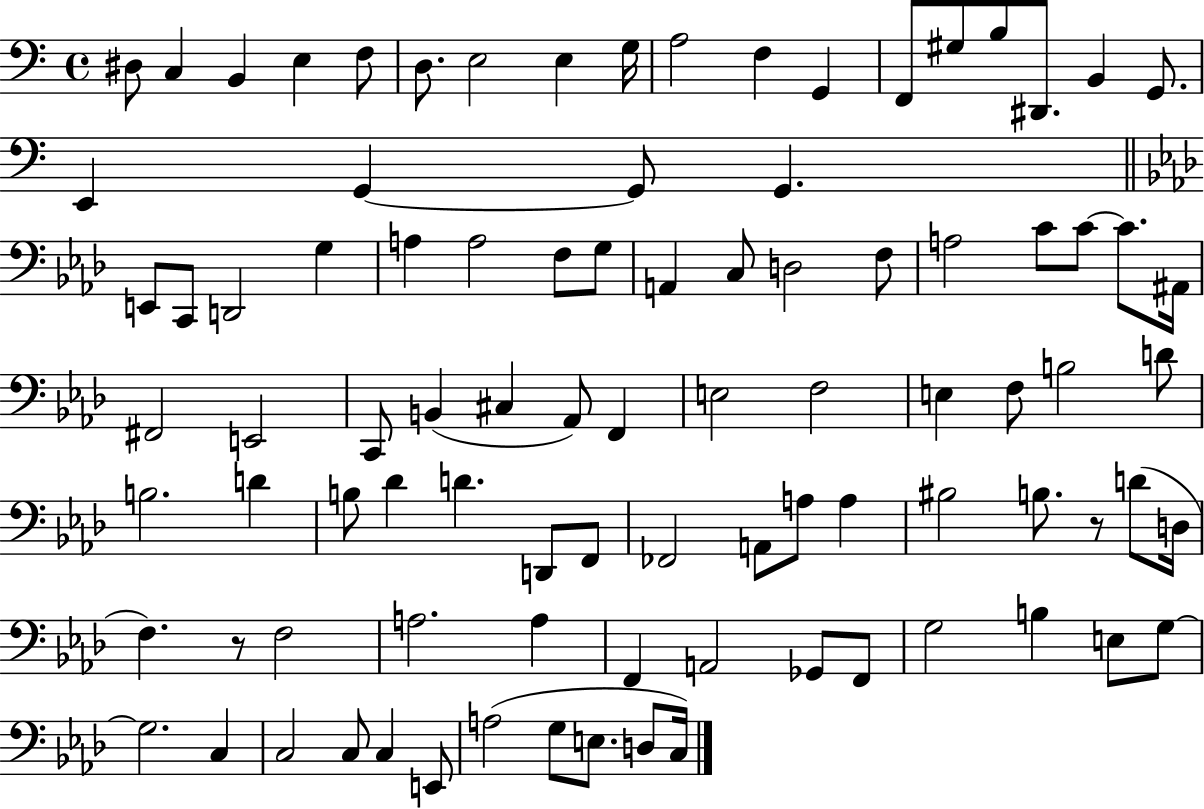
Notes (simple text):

D#3/e C3/q B2/q E3/q F3/e D3/e. E3/h E3/q G3/s A3/h F3/q G2/q F2/e G#3/e B3/e D#2/e. B2/q G2/e. E2/q G2/q G2/e G2/q. E2/e C2/e D2/h G3/q A3/q A3/h F3/e G3/e A2/q C3/e D3/h F3/e A3/h C4/e C4/e C4/e. A#2/s F#2/h E2/h C2/e B2/q C#3/q Ab2/e F2/q E3/h F3/h E3/q F3/e B3/h D4/e B3/h. D4/q B3/e Db4/q D4/q. D2/e F2/e Fb2/h A2/e A3/e A3/q B#3/h B3/e. R/e D4/e D3/s F3/q. R/e F3/h A3/h. A3/q F2/q A2/h Gb2/e F2/e G3/h B3/q E3/e G3/e G3/h. C3/q C3/h C3/e C3/q E2/e A3/h G3/e E3/e. D3/e C3/s